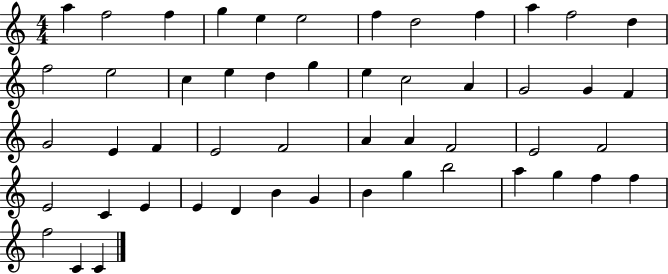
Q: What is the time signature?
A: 4/4